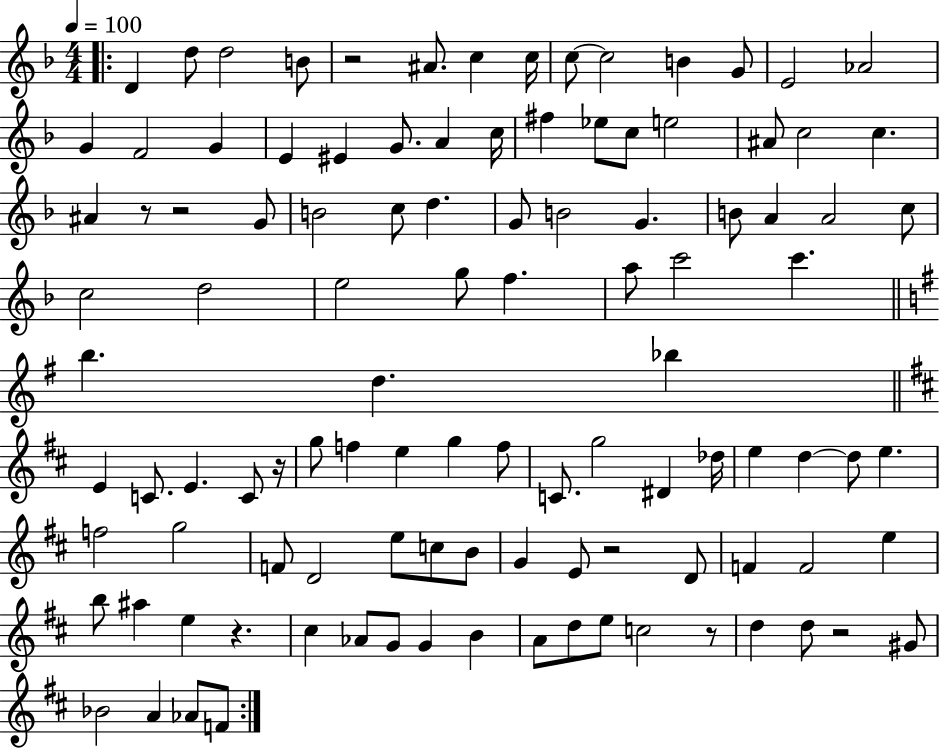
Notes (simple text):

D4/q D5/e D5/h B4/e R/h A#4/e. C5/q C5/s C5/e C5/h B4/q G4/e E4/h Ab4/h G4/q F4/h G4/q E4/q E#4/q G4/e. A4/q C5/s F#5/q Eb5/e C5/e E5/h A#4/e C5/h C5/q. A#4/q R/e R/h G4/e B4/h C5/e D5/q. G4/e B4/h G4/q. B4/e A4/q A4/h C5/e C5/h D5/h E5/h G5/e F5/q. A5/e C6/h C6/q. B5/q. D5/q. Bb5/q E4/q C4/e. E4/q. C4/e R/s G5/e F5/q E5/q G5/q F5/e C4/e. G5/h D#4/q Db5/s E5/q D5/q D5/e E5/q. F5/h G5/h F4/e D4/h E5/e C5/e B4/e G4/q E4/e R/h D4/e F4/q F4/h E5/q B5/e A#5/q E5/q R/q. C#5/q Ab4/e G4/e G4/q B4/q A4/e D5/e E5/e C5/h R/e D5/q D5/e R/h G#4/e Bb4/h A4/q Ab4/e F4/e